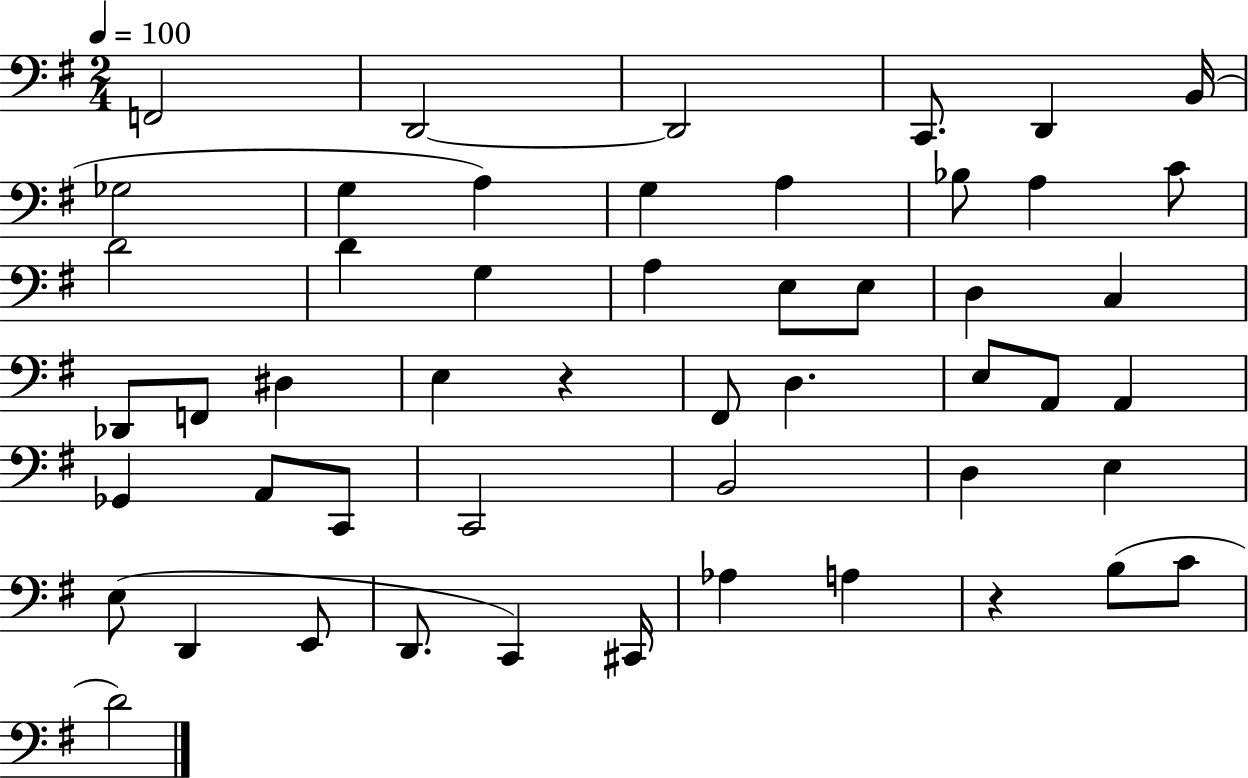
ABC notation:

X:1
T:
M:2/4
L:1/8
Q:1/4=100
K:G clef=bass
=F,,4 | D,,4- | D,,4 | C,,3/2 D,,2 (B,,/2 |
_G,4 | G,2 A,2) | G,2 A,2 | _B, A,2 C |
D4 | D2 G,2 | A,2 E, E, | D,2 C,2 |
_D,, =F,, ^D,2 | E,2 z2 | F,, D,3 | E, A,, A,,2 |
_G,,2 A,, C,, | C,,4 | B,,4 | D,2 E,2 |
(E, D,,2 E,, | D,,3/2 C,,2) ^C,,/2 | _A,2 =A,2 | z2 (B, C |
D4) |]